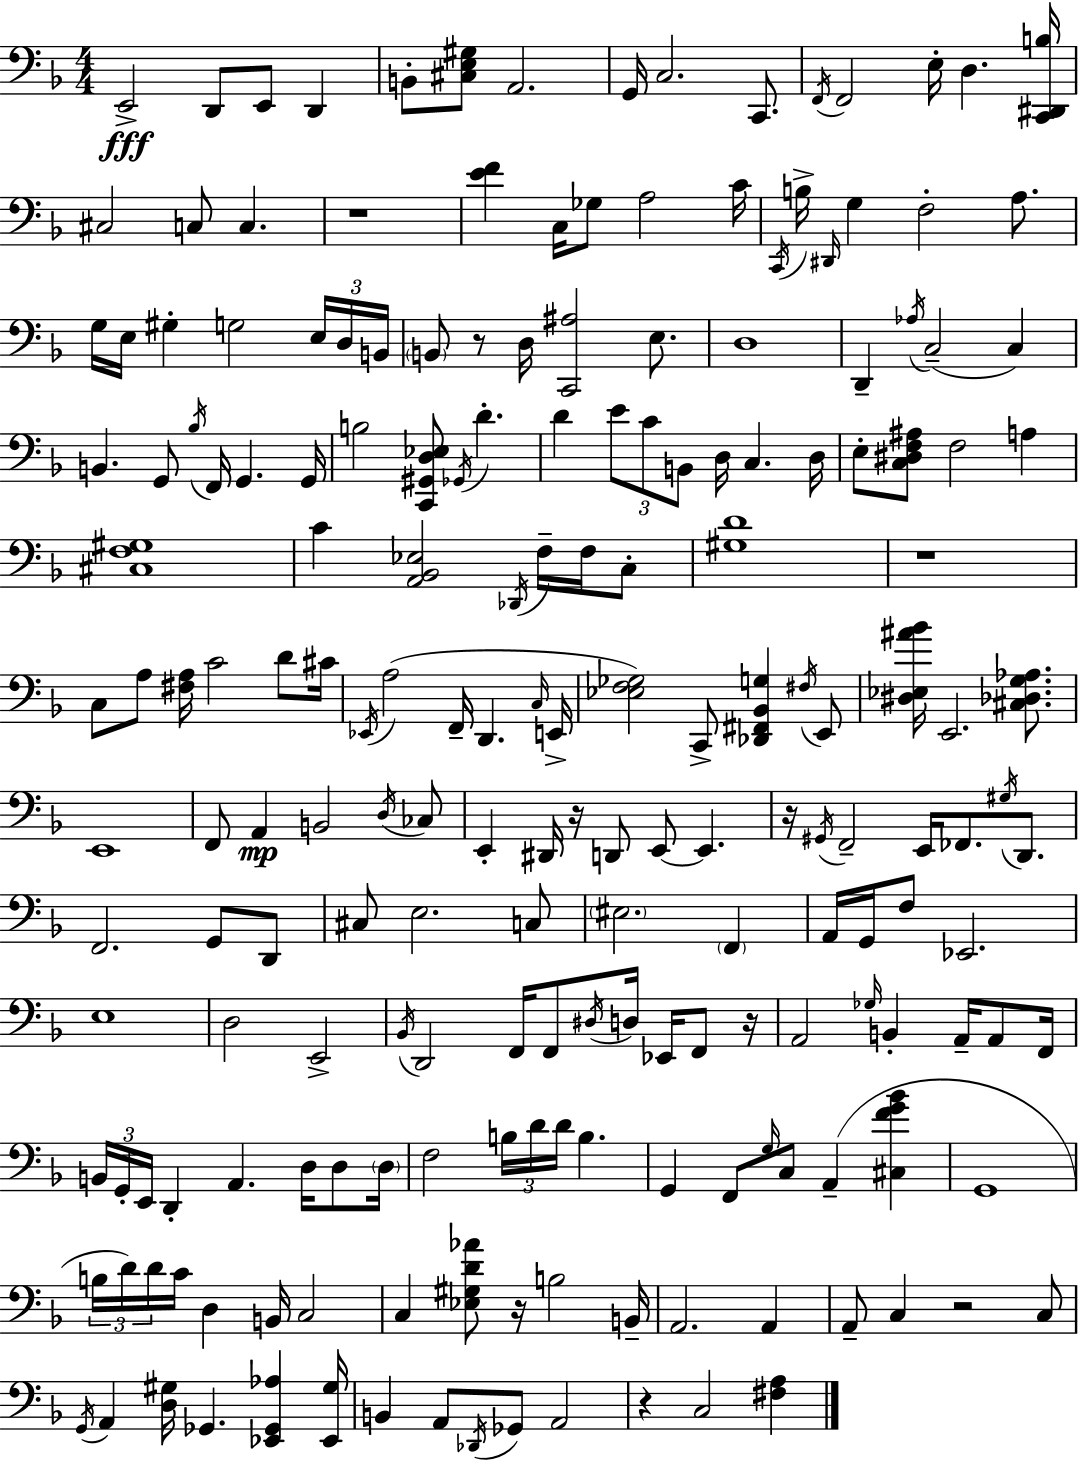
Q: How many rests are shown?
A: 9